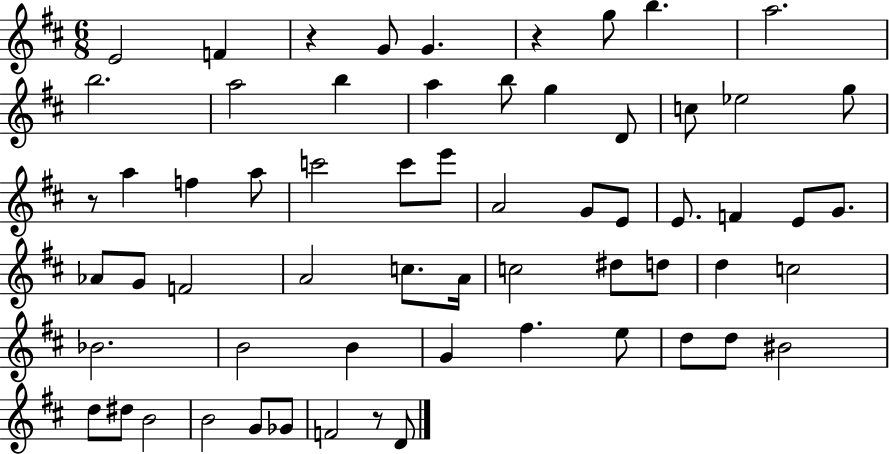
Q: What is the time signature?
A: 6/8